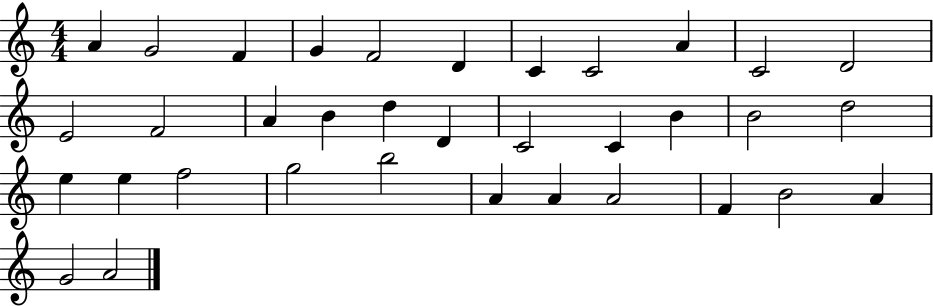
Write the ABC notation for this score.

X:1
T:
M:4/4
L:1/8
K:C
A2 G4 F2 | G2 F4 D2 | C2 C4 A2 | C4 D4 |
E4 F4 | A2 B2 d2 D2 | C4 C2 B2 | B4 d4 |
e2 e2 f4 | g4 b4 | A2 A2 A4 | F2 B4 A2 |
G4 A4 |]